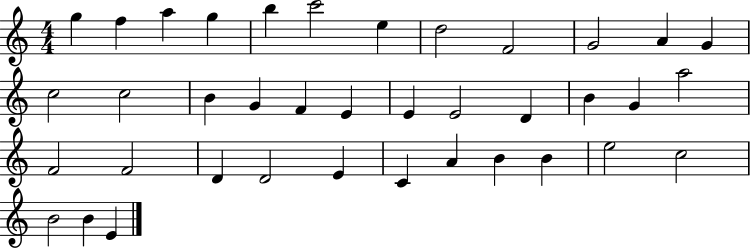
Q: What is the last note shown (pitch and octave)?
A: E4